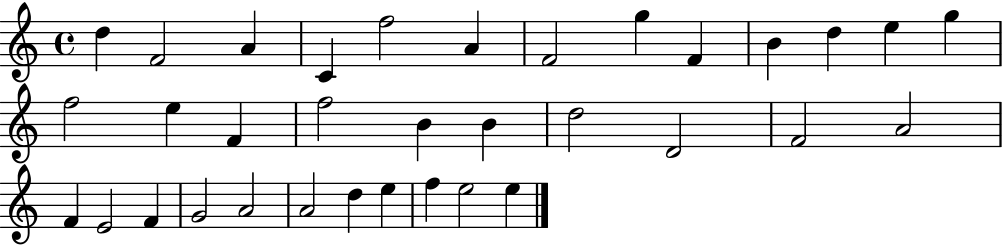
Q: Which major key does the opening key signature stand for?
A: C major